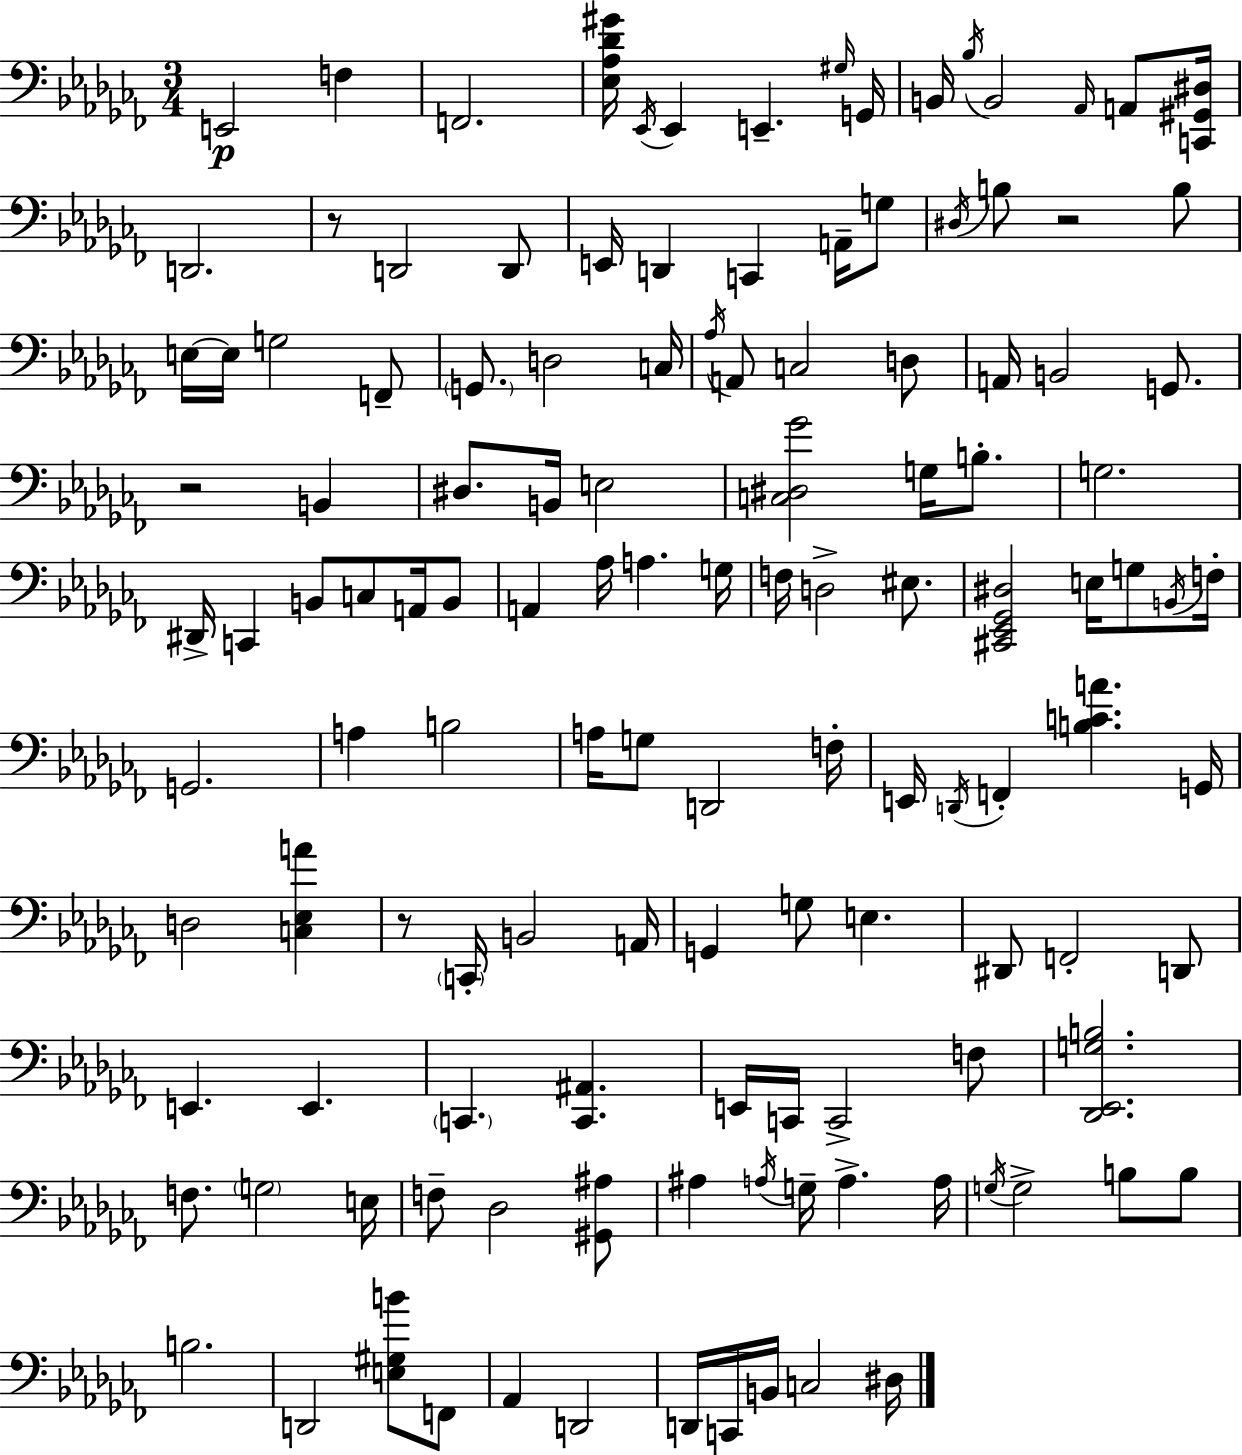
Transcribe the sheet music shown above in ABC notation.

X:1
T:
M:3/4
L:1/8
K:Abm clef=bass
!p!=E,,4 =F,2 | =F,,6 | [E,A,D^G]/2 {/E,,/2} E,,2 !tenuto!=E,,3 {^G,/2} =G,,/2 | =B,,/2 {/_B,/2} =B,,4 {A,,/2} =A,, [=C,,^G,,^D,]/2 |
=D,,6 | z =D,,4 =D,, | =E,,/2 =D,,2 =C,,2 !tenuto!=A,,/2 =G, | {/^D,/2} =B, z4 =B, |
=E,/2- =E,/2 =G,4 !tenuto!=F,, | =G,,3/2 =D,4 =C,/2 | {/A,/2} =A,, =C,4 =D, | =A,,/2 =B,,4 =G,,3/2 |
z4 =B,,2 | ^D,3/2 =B,,/2 =E,4 | [=C,^D,G]4 =G,/2 .=B,3/2 | =G,6 |
!accent!^D,,/2 =C,,2 =B,, =C, =A,,/2 =B,, | =A,,2 _A,/2 =A,3 =G,/2 | =F,/2 !accent!=D,4 ^E,3/2 | [^C,,E,,G,,^D,]4 =E,/2 =G, {/=B,,/2} .=F,/2 |
=G,,6 | =A,2 =B,4 | =A,/2 =G, =D,,4 .=F,/2 | =E,,/2 {/=D,,/2} .=F,,2 [=B,=C=A]3 =G,,/2 |
=D,4 [=C,E,=A]2 | z .=C,,/2 =B,,4 =A,,/2 | =G,,2 =G, =E,3 | ^D,, .=F,,4 =D,, |
=E,,3 =E,,3 | =C,,3 [=C,,^A,,]3 | =E,,/2 =C,,/2 !accent!=C,,4 =F, | [D,,E,,=G,=B,]6 |
=F,3/2 =G,4 =E,/2 | !tenuto!=F, D,4 [^G,,^A,] | ^A,2 {/=A,/2} !tenuto!=G,/2 !accent!=A,3 =A,/2 | {/=G,/2} !accent!=G,4 =B, =B, |
=B,6 | =D,,4 [=E,^G,=B] =F,, | A,,2 =D,,4 | =D,,/2 =C,,/2 =B,,/2 =C,4 ^D,/2 |]